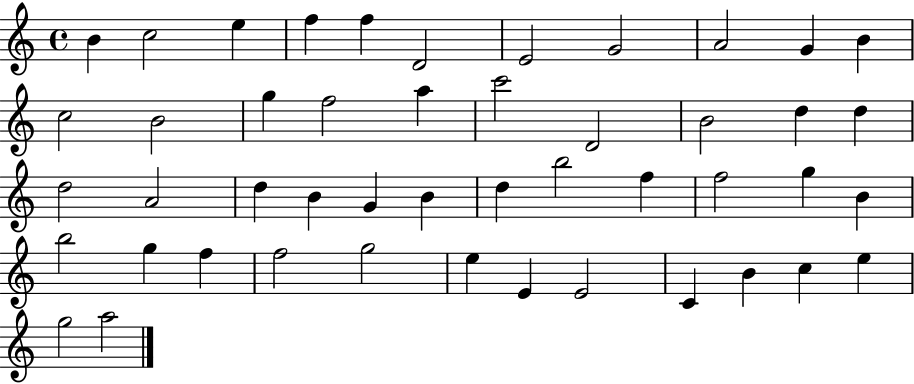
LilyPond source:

{
  \clef treble
  \time 4/4
  \defaultTimeSignature
  \key c \major
  b'4 c''2 e''4 | f''4 f''4 d'2 | e'2 g'2 | a'2 g'4 b'4 | \break c''2 b'2 | g''4 f''2 a''4 | c'''2 d'2 | b'2 d''4 d''4 | \break d''2 a'2 | d''4 b'4 g'4 b'4 | d''4 b''2 f''4 | f''2 g''4 b'4 | \break b''2 g''4 f''4 | f''2 g''2 | e''4 e'4 e'2 | c'4 b'4 c''4 e''4 | \break g''2 a''2 | \bar "|."
}